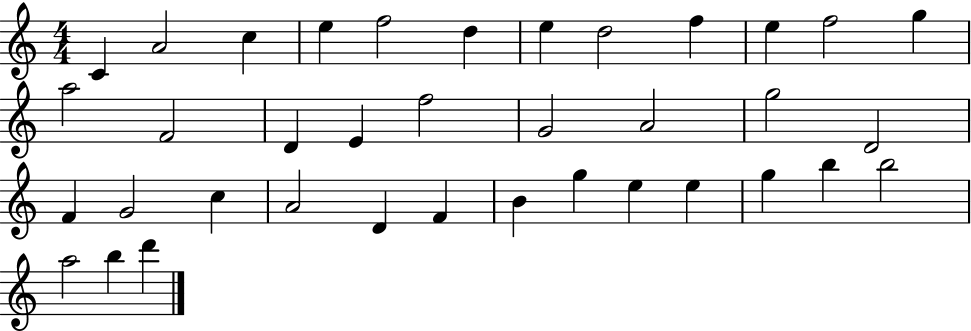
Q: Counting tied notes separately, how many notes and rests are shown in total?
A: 37